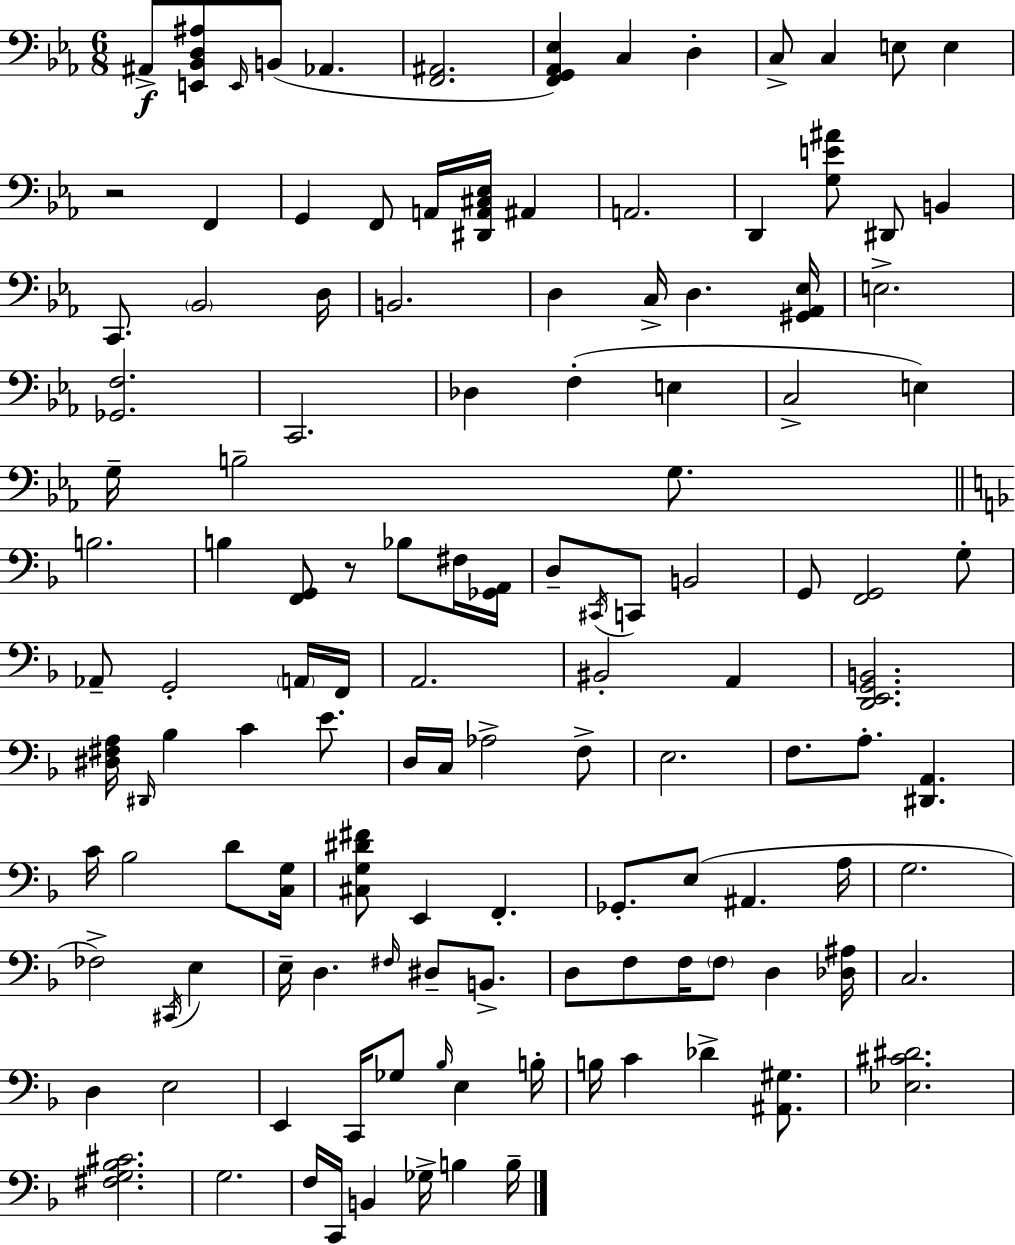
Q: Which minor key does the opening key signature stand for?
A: C minor